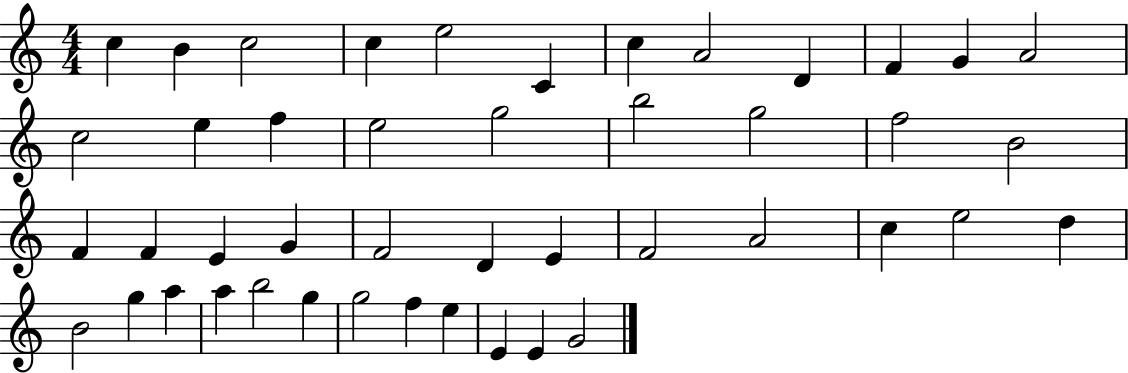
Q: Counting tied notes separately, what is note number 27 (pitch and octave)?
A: D4